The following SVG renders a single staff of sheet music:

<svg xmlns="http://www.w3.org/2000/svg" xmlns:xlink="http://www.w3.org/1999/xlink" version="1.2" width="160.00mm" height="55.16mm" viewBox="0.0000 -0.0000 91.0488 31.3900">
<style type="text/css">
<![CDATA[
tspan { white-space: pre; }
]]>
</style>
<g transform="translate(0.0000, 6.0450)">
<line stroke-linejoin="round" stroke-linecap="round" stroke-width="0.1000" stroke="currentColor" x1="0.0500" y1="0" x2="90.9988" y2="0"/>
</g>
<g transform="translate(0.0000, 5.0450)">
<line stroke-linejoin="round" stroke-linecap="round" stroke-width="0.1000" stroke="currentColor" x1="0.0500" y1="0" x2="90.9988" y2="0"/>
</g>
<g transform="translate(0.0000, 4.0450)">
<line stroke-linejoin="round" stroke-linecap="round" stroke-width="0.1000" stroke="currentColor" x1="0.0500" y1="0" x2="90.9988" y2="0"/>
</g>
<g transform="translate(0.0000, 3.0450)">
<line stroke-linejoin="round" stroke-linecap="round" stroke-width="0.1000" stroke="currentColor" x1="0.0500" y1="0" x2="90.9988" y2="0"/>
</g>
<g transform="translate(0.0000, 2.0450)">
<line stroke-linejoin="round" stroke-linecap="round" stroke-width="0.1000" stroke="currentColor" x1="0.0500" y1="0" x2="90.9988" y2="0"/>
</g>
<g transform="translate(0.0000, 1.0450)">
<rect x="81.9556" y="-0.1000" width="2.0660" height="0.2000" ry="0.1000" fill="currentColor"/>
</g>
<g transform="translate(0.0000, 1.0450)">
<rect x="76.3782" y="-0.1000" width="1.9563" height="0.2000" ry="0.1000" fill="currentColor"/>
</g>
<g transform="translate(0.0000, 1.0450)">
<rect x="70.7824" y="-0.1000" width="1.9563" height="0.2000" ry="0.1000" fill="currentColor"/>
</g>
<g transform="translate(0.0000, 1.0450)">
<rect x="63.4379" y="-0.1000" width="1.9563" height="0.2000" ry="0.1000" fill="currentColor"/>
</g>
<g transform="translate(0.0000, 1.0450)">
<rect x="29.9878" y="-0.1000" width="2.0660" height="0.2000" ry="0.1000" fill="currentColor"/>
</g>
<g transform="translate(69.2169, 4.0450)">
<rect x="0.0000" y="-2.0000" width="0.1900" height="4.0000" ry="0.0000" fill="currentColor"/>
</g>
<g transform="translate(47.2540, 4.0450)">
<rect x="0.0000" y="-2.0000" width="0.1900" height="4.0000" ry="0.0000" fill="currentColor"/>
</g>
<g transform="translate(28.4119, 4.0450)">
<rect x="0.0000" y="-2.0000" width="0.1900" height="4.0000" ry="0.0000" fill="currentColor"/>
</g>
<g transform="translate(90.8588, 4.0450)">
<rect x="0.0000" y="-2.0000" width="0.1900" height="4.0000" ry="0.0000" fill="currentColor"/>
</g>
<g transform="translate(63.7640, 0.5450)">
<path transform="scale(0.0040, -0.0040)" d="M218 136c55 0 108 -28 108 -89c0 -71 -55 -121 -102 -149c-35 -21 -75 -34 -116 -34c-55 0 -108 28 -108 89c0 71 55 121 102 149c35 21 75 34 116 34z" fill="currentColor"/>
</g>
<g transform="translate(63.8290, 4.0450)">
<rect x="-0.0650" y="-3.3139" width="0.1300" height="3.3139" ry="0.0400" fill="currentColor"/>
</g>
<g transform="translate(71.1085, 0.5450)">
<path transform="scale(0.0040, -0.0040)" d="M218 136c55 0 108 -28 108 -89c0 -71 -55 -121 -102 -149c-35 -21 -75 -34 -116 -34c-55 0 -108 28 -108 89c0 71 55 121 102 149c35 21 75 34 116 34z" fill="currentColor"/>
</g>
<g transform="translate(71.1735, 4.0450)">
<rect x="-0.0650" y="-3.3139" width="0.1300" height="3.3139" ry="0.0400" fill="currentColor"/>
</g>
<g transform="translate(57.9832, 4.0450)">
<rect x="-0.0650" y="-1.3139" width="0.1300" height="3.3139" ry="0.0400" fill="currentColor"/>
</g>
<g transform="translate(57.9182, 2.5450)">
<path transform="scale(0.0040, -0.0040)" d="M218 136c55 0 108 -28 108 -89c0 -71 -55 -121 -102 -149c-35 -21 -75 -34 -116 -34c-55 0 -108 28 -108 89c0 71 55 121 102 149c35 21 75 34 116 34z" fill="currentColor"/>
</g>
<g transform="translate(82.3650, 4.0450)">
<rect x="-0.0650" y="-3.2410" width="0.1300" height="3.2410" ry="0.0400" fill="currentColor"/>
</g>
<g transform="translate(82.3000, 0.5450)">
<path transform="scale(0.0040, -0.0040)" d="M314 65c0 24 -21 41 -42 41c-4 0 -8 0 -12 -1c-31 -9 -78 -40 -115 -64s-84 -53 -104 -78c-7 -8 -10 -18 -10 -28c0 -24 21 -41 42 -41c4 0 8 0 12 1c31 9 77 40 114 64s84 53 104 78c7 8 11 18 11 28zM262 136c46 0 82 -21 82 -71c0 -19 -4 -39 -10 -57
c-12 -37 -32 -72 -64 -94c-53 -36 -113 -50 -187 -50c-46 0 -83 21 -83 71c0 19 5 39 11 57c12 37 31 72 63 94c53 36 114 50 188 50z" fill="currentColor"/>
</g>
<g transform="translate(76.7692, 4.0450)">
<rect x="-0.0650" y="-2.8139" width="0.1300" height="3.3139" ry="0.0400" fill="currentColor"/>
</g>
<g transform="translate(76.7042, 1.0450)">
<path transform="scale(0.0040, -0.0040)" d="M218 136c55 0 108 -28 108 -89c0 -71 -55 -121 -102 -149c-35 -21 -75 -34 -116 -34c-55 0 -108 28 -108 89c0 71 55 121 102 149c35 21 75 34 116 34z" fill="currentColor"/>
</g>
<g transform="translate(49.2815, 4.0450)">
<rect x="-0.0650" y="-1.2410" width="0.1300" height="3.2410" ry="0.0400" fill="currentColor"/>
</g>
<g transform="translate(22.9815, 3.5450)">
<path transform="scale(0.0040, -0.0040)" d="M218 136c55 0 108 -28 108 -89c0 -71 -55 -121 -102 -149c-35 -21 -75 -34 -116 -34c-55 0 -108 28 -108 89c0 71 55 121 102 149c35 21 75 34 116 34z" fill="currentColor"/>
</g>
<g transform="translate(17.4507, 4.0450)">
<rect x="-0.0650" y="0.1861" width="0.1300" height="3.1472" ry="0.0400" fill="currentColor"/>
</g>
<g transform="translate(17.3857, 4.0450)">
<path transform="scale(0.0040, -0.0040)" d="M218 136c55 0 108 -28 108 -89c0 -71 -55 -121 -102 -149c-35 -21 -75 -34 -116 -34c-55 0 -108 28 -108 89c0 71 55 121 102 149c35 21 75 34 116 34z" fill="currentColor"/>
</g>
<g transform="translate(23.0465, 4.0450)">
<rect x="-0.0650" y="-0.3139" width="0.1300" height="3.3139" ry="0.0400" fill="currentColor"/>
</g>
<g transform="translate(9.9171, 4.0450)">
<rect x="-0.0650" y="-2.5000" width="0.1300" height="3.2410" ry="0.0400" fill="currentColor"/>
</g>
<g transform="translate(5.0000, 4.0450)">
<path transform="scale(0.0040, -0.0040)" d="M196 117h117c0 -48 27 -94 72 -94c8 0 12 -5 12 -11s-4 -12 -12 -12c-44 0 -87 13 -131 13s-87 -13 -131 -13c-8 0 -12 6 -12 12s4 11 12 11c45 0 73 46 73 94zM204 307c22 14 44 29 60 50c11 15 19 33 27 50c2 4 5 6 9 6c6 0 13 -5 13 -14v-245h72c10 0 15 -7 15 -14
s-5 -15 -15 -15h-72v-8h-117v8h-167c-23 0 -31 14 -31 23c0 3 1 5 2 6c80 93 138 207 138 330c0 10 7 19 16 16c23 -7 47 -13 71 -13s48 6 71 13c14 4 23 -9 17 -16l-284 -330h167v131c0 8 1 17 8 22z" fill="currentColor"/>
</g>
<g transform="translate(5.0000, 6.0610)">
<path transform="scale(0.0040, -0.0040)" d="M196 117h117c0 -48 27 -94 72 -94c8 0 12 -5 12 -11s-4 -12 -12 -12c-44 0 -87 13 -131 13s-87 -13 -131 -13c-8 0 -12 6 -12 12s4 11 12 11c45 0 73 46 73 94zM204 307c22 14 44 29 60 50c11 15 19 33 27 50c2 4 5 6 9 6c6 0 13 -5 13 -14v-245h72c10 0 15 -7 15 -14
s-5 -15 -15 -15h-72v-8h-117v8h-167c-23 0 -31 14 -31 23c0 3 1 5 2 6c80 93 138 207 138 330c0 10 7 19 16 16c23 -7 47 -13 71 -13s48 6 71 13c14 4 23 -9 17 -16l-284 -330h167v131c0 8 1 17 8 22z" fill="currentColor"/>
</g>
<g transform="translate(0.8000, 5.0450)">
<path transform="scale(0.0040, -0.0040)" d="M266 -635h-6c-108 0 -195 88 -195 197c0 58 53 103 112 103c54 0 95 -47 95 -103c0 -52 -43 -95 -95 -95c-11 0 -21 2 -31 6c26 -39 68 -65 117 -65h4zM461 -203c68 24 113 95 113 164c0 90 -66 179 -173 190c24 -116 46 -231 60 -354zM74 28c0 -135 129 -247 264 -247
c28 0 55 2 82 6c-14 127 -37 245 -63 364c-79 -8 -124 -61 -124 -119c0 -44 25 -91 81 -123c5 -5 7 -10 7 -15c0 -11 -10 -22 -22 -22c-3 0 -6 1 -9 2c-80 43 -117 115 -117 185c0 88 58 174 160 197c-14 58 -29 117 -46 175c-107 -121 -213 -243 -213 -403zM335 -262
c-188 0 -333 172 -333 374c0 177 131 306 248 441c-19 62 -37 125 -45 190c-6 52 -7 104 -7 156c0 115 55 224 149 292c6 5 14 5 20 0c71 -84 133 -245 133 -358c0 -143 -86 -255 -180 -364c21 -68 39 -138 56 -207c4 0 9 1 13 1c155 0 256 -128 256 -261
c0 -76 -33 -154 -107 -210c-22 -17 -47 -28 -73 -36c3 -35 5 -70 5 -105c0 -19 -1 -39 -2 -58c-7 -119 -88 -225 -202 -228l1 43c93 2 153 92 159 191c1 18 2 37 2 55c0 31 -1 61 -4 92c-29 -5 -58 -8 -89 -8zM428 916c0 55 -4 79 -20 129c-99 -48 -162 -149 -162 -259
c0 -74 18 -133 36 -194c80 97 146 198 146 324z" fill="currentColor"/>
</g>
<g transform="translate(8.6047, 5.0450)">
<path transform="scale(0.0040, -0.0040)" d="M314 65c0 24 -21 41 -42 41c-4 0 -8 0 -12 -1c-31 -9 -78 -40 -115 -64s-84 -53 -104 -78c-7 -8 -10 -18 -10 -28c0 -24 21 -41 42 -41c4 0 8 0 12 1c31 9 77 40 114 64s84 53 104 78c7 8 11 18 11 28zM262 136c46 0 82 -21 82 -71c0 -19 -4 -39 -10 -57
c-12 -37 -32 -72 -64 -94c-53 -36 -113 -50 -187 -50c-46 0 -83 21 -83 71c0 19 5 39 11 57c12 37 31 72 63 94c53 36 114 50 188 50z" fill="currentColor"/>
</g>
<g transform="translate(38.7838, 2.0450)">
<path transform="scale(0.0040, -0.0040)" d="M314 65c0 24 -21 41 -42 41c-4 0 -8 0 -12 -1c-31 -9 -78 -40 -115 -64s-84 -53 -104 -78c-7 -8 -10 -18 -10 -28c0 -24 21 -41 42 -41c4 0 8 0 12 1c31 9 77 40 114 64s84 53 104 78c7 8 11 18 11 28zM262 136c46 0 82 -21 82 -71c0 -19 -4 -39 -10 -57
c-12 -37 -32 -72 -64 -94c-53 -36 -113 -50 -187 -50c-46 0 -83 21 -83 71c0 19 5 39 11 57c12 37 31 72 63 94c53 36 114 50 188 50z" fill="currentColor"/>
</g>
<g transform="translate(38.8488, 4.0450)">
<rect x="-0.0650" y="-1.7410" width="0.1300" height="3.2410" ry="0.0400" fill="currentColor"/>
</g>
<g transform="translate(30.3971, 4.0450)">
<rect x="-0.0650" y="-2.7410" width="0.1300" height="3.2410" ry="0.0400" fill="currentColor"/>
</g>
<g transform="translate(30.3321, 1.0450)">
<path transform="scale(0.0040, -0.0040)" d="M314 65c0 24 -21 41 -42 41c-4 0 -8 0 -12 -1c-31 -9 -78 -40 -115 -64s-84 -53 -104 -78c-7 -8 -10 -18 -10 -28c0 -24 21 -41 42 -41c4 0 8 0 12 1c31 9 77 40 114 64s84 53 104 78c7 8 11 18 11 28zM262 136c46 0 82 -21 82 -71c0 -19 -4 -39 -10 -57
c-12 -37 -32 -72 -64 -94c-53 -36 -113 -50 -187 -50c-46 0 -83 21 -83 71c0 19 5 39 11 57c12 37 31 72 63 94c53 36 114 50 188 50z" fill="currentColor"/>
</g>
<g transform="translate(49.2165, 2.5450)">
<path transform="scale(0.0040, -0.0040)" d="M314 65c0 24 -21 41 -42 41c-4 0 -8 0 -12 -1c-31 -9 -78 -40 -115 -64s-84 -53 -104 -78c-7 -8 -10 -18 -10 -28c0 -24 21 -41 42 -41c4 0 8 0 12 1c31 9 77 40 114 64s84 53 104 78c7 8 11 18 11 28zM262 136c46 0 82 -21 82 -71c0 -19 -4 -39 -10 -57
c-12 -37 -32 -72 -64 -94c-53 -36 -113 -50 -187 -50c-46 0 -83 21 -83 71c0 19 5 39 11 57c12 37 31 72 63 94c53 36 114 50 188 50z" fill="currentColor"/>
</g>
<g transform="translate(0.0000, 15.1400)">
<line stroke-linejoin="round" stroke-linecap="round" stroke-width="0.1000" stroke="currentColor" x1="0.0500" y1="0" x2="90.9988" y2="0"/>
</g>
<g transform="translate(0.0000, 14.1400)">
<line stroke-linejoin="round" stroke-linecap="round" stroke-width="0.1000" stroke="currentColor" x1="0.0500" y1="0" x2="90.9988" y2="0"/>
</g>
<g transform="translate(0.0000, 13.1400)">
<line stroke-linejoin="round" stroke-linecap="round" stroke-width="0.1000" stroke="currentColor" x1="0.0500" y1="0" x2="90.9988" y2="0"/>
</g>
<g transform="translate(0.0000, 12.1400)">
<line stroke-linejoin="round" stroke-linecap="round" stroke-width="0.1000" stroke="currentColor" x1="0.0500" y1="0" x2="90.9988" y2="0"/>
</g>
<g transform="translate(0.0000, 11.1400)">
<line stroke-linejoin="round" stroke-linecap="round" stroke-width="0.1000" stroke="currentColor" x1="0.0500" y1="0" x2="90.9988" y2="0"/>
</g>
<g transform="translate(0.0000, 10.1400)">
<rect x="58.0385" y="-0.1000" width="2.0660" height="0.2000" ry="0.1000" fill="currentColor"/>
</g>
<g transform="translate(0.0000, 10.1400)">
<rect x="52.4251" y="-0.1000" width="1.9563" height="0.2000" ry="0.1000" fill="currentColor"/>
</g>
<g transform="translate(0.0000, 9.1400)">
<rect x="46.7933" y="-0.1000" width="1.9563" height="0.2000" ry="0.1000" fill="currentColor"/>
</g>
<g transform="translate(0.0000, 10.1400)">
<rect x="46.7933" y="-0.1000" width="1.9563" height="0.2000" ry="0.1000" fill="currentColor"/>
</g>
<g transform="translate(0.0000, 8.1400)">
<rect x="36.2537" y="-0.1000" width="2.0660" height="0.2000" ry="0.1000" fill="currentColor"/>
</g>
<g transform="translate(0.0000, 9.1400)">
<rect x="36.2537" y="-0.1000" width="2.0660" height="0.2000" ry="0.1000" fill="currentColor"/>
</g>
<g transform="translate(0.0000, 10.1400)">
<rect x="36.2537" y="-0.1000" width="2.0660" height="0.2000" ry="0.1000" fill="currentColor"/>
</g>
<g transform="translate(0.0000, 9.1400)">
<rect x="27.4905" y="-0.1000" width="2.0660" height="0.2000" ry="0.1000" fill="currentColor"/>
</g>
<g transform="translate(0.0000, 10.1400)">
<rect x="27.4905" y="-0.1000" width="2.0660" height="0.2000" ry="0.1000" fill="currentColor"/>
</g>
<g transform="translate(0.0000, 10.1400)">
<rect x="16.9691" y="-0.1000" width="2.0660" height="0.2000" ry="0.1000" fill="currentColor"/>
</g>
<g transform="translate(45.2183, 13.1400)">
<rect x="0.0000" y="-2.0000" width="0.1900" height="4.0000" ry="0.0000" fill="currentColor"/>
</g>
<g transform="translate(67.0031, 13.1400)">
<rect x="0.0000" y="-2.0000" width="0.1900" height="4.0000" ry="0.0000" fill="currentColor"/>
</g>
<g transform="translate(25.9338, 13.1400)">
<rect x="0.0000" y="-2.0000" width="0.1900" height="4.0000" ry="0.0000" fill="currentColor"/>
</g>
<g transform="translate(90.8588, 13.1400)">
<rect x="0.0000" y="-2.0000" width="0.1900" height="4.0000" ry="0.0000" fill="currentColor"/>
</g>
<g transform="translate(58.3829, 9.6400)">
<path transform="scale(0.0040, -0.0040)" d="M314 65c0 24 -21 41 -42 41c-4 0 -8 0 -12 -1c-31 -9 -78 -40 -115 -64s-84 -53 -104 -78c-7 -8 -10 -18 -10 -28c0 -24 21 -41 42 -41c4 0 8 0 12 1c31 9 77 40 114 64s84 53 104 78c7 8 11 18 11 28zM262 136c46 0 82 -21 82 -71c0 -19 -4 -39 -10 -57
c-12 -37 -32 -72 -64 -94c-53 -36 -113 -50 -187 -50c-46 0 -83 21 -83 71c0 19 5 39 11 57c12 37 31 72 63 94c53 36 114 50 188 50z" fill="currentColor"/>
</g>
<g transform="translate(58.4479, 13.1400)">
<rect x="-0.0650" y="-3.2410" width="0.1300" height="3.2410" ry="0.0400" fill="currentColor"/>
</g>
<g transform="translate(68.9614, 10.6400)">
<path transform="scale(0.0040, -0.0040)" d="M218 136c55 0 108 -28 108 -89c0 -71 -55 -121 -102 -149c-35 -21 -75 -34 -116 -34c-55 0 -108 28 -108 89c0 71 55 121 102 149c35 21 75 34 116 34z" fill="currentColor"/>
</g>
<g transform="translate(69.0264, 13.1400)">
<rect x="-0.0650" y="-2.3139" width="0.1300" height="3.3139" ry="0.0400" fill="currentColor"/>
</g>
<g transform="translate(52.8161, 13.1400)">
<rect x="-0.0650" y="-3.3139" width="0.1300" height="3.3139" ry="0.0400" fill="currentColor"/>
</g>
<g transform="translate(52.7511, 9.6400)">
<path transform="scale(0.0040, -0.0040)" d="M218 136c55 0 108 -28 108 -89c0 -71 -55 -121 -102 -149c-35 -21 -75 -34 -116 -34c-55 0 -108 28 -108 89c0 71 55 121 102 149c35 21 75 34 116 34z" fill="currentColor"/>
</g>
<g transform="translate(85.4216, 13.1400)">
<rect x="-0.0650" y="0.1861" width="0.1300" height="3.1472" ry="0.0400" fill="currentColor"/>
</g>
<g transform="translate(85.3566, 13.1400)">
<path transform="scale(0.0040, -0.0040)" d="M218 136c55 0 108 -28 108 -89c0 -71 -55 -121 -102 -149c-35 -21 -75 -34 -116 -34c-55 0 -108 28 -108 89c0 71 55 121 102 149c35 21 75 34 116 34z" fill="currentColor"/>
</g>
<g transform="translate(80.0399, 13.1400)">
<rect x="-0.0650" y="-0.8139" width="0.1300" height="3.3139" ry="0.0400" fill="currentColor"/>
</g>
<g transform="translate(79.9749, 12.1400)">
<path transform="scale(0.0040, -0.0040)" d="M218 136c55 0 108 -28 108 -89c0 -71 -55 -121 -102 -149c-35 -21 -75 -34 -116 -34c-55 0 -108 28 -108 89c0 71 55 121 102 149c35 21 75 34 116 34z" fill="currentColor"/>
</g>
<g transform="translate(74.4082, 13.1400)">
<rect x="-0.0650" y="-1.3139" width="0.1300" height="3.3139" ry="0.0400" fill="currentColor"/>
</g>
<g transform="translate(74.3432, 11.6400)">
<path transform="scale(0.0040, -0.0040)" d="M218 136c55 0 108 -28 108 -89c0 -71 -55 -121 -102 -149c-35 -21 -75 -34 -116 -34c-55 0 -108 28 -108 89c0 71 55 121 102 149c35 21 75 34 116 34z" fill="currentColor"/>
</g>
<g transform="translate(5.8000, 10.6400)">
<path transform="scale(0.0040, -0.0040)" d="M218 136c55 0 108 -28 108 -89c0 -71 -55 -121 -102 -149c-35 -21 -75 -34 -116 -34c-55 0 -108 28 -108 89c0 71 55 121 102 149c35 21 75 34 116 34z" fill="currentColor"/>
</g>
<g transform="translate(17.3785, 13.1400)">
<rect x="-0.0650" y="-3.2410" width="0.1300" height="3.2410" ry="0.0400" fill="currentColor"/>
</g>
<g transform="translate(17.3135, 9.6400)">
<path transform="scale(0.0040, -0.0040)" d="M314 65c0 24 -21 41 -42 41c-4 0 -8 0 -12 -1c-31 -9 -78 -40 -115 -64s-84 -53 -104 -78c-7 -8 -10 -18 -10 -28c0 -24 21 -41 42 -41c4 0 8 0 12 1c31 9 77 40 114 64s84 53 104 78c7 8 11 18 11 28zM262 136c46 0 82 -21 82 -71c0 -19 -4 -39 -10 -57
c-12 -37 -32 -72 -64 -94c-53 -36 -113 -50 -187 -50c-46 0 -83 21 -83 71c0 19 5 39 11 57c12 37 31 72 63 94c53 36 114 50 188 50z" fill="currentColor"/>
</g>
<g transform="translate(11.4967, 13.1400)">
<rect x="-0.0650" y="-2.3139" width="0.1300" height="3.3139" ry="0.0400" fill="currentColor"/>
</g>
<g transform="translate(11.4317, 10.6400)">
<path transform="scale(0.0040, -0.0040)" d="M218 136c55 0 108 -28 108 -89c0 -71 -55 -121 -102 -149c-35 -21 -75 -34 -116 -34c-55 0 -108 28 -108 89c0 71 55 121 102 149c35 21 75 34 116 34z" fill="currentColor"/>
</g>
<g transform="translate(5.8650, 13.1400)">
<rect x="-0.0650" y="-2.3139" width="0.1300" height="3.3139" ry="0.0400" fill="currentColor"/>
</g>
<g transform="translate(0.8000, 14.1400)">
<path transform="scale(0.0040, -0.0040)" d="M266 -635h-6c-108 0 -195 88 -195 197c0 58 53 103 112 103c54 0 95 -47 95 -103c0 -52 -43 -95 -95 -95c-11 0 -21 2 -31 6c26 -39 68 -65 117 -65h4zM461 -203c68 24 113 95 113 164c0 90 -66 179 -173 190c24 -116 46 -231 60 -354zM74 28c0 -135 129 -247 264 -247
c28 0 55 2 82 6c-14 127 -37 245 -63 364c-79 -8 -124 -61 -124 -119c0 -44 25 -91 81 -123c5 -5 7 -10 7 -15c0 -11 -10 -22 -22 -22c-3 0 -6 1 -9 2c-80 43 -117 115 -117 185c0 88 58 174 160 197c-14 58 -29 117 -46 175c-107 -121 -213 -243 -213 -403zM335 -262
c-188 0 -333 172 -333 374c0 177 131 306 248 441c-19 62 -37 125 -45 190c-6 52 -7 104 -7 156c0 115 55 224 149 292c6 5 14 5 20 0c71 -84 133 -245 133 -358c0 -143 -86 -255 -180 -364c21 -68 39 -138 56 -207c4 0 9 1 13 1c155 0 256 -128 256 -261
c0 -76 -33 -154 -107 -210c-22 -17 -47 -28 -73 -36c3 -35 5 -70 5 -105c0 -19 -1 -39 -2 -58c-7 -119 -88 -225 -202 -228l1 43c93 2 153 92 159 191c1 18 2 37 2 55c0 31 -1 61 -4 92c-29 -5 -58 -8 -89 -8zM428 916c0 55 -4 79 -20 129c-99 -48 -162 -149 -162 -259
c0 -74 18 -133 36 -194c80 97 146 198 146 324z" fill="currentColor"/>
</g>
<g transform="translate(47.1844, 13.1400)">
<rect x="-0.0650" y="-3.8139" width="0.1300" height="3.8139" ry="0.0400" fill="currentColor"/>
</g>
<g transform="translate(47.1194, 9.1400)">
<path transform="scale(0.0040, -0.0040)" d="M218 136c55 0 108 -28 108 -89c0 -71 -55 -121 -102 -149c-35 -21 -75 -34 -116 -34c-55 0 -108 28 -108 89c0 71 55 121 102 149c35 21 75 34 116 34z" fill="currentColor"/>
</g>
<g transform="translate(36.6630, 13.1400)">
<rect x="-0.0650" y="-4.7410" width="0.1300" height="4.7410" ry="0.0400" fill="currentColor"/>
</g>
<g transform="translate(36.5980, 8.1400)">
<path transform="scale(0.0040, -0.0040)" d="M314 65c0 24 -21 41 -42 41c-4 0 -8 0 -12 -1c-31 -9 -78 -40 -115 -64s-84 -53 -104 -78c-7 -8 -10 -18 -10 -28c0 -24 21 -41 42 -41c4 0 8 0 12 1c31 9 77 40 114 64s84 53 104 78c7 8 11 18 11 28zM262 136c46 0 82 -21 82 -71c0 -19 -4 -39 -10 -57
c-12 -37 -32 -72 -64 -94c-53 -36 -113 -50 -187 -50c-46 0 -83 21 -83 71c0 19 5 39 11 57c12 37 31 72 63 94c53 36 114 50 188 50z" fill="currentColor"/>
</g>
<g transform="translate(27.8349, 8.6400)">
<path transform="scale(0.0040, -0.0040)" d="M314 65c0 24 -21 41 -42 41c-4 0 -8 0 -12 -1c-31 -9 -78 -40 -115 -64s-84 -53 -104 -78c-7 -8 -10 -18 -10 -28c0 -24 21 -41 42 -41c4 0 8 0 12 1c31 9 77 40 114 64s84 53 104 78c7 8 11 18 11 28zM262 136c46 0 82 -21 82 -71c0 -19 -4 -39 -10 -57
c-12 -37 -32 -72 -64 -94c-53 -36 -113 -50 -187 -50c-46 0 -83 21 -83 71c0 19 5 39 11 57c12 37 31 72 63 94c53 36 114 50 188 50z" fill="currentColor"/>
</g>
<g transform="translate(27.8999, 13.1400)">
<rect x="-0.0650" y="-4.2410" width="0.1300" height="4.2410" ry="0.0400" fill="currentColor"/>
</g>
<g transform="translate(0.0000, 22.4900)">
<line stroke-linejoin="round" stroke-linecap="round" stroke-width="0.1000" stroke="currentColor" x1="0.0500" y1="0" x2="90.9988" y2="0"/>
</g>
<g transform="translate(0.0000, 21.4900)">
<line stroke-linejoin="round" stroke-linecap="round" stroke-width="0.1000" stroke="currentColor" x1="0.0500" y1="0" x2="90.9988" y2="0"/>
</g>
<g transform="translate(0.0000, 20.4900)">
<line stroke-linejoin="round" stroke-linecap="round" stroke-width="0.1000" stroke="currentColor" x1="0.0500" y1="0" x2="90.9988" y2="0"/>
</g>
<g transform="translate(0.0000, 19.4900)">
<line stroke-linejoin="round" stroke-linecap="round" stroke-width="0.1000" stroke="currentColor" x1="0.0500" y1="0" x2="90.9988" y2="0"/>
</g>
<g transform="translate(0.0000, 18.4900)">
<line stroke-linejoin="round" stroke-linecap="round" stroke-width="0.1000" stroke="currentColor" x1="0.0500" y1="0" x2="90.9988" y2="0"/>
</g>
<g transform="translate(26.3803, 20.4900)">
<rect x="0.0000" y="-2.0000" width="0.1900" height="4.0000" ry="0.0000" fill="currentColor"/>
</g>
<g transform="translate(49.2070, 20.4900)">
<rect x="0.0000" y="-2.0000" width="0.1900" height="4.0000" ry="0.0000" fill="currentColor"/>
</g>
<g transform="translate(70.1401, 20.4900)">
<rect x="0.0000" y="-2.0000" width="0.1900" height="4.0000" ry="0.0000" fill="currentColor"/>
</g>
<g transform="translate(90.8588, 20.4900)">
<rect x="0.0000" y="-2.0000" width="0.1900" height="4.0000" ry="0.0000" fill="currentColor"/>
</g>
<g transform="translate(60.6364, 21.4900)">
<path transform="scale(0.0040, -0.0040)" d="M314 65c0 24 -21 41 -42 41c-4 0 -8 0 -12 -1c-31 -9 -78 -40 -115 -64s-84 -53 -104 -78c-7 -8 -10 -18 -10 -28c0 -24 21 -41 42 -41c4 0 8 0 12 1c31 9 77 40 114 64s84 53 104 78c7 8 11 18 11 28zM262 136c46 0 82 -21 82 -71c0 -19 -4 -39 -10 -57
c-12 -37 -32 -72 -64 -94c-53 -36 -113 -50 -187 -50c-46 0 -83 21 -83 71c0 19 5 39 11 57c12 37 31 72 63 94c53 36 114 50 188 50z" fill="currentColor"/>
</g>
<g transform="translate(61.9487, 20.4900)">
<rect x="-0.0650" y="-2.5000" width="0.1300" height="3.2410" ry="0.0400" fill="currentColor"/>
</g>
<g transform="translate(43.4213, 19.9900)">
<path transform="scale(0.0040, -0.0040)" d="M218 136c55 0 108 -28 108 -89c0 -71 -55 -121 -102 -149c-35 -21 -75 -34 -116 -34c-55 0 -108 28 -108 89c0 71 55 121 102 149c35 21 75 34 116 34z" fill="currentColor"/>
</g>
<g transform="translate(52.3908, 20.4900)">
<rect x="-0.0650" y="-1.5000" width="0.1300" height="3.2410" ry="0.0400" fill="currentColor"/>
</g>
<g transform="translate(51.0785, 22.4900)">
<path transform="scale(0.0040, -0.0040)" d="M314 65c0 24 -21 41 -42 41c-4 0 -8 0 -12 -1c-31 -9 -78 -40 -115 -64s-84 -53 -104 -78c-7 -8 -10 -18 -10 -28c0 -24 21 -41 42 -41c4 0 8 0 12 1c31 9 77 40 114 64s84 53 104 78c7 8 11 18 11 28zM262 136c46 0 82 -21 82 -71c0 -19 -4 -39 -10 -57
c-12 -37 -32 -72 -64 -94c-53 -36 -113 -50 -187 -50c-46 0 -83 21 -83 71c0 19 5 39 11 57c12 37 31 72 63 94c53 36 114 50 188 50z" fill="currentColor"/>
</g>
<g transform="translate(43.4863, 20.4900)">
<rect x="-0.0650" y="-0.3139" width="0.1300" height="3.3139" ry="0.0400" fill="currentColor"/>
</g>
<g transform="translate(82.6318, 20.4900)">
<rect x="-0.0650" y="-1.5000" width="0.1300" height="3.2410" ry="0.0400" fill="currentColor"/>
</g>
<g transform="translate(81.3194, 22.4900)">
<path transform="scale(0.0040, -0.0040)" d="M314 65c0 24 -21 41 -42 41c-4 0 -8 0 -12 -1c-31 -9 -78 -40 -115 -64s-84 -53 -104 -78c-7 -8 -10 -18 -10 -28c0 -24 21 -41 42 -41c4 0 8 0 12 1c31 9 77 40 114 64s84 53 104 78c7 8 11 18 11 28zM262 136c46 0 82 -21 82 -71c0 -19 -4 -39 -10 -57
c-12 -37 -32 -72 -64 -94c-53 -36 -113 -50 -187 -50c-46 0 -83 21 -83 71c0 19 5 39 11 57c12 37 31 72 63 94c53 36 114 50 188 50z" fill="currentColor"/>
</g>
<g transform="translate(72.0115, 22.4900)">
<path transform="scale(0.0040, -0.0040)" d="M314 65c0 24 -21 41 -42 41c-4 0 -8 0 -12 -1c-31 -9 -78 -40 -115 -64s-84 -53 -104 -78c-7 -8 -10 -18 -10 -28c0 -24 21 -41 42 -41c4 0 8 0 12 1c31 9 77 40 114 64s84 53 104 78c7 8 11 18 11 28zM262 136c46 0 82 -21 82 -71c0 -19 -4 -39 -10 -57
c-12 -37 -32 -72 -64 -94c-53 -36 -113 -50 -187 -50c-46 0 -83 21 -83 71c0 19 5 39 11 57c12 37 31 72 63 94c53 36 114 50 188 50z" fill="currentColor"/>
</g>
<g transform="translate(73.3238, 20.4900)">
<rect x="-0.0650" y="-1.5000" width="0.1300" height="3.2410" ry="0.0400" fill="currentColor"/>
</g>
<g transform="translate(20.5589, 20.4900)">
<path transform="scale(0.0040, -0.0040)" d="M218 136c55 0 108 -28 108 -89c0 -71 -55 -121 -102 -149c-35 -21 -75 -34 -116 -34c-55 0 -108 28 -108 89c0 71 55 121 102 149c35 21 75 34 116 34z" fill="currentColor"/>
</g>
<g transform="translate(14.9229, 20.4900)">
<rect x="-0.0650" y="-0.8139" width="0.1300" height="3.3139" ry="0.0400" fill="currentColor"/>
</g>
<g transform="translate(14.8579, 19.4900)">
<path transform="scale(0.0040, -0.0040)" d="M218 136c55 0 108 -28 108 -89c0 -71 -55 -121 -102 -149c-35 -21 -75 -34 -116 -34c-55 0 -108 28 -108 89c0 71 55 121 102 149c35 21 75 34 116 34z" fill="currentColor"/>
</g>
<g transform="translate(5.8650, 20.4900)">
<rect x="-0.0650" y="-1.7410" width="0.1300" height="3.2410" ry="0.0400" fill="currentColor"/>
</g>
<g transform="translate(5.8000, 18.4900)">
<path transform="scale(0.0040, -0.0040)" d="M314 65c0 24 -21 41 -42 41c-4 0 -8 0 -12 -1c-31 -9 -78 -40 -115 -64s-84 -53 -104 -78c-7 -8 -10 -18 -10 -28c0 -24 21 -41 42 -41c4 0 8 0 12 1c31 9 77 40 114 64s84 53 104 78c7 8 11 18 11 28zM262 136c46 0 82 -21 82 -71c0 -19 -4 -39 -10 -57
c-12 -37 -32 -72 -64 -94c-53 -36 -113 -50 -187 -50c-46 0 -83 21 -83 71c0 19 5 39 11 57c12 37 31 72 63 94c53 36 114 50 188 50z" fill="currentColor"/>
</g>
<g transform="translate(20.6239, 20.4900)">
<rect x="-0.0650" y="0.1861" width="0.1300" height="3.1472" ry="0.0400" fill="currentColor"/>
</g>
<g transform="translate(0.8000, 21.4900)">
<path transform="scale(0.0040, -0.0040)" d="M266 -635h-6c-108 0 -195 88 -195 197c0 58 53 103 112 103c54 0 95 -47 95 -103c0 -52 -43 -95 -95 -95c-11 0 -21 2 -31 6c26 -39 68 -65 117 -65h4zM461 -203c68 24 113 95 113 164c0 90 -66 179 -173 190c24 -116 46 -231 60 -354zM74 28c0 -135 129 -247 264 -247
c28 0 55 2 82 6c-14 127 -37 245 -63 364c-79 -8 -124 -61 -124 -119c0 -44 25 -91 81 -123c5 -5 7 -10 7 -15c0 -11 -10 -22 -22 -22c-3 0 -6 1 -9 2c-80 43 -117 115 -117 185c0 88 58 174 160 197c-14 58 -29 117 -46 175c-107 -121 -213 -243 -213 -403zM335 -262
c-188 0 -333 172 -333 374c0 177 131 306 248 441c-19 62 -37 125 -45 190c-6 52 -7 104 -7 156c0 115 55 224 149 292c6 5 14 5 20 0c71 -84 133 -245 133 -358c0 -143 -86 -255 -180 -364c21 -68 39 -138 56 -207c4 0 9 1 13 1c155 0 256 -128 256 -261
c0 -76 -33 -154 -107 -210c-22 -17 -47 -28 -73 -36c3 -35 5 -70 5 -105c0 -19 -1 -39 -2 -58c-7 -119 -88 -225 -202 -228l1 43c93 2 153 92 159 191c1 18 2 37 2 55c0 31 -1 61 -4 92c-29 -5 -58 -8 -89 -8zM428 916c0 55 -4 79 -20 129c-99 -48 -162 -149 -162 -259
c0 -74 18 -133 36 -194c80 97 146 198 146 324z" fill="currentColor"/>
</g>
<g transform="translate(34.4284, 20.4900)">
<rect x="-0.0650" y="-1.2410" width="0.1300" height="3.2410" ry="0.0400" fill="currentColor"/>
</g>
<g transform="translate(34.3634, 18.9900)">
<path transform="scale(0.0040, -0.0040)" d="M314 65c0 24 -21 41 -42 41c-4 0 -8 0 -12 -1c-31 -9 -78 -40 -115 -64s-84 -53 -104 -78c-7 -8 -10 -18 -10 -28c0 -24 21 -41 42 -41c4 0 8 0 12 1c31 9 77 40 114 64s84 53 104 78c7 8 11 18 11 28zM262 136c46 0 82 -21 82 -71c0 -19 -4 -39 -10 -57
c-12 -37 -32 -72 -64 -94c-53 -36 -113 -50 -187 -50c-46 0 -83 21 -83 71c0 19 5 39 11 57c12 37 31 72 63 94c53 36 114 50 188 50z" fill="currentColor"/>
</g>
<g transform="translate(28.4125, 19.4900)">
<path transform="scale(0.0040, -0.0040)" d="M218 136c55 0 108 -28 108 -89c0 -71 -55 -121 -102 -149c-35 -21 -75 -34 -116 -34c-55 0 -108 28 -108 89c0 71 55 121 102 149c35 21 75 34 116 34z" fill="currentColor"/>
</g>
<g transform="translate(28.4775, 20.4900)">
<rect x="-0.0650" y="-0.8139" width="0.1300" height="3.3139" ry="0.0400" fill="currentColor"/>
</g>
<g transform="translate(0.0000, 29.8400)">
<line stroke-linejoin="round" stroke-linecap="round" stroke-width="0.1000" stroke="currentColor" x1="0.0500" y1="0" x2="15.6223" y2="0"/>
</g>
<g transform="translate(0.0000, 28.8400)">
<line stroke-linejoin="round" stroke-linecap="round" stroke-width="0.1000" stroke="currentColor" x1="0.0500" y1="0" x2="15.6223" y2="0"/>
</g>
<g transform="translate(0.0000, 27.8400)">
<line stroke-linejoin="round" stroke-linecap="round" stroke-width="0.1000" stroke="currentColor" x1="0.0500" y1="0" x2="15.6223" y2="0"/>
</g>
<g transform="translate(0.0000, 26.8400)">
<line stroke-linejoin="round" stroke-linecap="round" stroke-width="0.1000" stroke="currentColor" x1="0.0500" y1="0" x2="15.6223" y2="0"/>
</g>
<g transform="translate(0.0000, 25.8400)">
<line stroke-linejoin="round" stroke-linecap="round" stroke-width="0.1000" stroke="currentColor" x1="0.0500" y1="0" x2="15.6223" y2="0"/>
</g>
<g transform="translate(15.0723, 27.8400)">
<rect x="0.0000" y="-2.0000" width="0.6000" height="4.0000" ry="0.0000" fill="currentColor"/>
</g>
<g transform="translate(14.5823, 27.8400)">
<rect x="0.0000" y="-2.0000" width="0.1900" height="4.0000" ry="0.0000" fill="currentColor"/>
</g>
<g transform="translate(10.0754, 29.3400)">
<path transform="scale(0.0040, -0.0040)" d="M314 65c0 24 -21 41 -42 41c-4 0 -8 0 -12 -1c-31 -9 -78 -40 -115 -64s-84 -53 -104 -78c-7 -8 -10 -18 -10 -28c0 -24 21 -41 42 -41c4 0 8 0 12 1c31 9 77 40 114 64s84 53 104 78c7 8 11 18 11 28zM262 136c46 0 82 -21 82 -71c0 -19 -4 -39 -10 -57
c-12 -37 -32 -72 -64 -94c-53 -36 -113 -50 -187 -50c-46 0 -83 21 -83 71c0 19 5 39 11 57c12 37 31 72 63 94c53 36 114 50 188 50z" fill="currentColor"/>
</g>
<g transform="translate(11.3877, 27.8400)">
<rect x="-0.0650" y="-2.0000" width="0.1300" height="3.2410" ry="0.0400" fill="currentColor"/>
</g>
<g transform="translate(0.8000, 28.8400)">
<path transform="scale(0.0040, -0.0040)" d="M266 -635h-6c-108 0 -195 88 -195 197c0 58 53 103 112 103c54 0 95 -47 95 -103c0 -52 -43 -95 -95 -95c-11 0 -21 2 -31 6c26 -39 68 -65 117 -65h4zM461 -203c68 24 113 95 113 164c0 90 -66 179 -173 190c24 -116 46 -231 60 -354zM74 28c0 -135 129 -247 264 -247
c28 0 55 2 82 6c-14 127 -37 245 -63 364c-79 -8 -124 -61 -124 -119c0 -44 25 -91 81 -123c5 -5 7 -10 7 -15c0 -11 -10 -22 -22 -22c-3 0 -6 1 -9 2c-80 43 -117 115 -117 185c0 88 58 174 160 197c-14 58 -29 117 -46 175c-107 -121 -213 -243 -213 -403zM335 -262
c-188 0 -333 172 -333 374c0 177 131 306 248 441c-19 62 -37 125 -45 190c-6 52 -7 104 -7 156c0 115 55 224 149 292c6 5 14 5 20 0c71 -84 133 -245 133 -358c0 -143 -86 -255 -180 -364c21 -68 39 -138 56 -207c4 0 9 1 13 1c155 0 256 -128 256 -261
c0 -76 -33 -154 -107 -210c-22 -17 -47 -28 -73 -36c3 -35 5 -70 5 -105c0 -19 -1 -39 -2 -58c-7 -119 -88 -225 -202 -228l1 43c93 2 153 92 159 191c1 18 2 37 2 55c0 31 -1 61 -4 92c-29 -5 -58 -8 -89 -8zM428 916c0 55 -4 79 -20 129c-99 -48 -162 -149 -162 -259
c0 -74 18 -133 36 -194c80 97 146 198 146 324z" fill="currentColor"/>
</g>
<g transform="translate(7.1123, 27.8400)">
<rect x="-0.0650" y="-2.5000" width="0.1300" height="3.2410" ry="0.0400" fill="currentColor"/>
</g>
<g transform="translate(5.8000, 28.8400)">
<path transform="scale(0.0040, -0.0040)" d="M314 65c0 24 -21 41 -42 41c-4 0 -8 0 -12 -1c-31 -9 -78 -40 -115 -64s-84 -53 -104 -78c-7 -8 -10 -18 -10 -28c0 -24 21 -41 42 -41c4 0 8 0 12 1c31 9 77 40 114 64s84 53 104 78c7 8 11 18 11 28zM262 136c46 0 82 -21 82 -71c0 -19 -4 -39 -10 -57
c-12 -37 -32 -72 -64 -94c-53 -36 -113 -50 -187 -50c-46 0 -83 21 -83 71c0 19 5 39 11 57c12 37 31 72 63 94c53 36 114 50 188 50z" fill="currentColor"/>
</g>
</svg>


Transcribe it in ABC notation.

X:1
T:
M:4/4
L:1/8
K:C
G4 B2 c2 | a4 f4 | e4 e2 b2 | b2 a2 b4 |
g2 g2 b4 | d'4 e'4 | c'2 b2 b4 | g2 e2 d2 B2 |
f4 d2 B2 | d2 e4 c2 | E4 G4 | E4 E4 |
G4 F4 |]